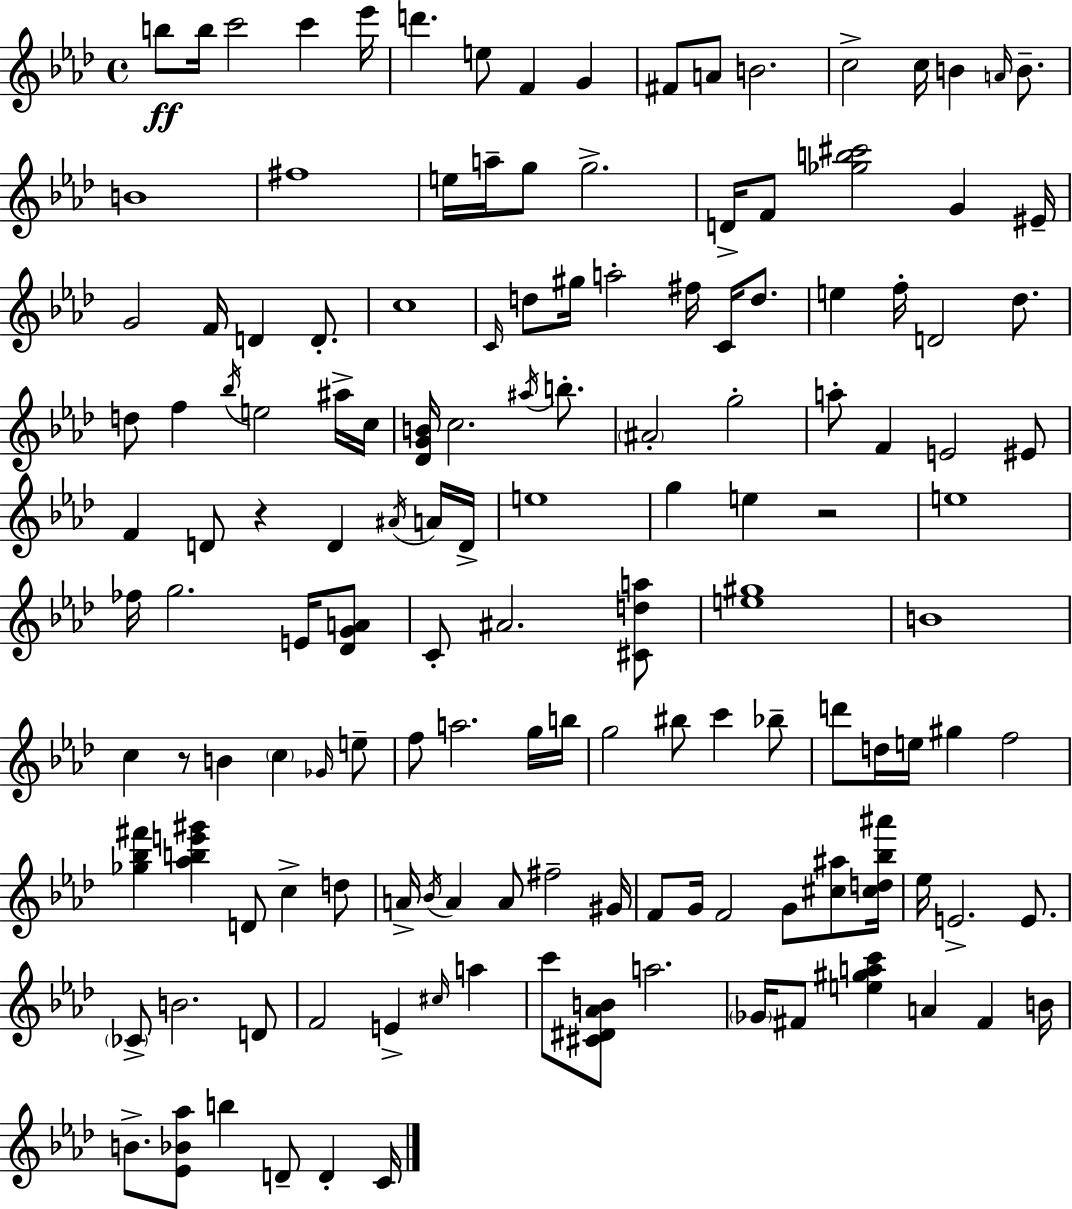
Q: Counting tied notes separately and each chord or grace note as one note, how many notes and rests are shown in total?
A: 142